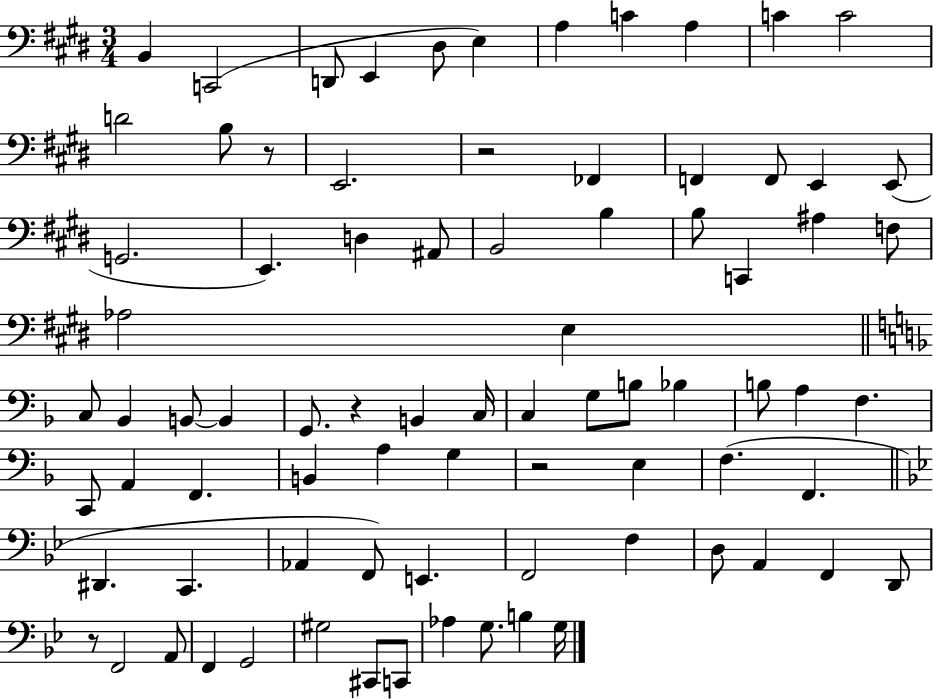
{
  \clef bass
  \numericTimeSignature
  \time 3/4
  \key e \major
  b,4 c,2( | d,8 e,4 dis8 e4) | a4 c'4 a4 | c'4 c'2 | \break d'2 b8 r8 | e,2. | r2 fes,4 | f,4 f,8 e,4 e,8( | \break g,2. | e,4.) d4 ais,8 | b,2 b4 | b8 c,4 ais4 f8 | \break aes2 e4 | \bar "||" \break \key d \minor c8 bes,4 b,8~ b,4 | g,8. r4 b,4 c16 | c4 g8 b8 bes4 | b8 a4 f4. | \break c,8 a,4 f,4. | b,4 a4 g4 | r2 e4 | f4.( f,4. | \break \bar "||" \break \key g \minor dis,4. c,4. | aes,4 f,8) e,4. | f,2 f4 | d8 a,4 f,4 d,8 | \break r8 f,2 a,8 | f,4 g,2 | gis2 cis,8 c,8 | aes4 g8. b4 g16 | \break \bar "|."
}